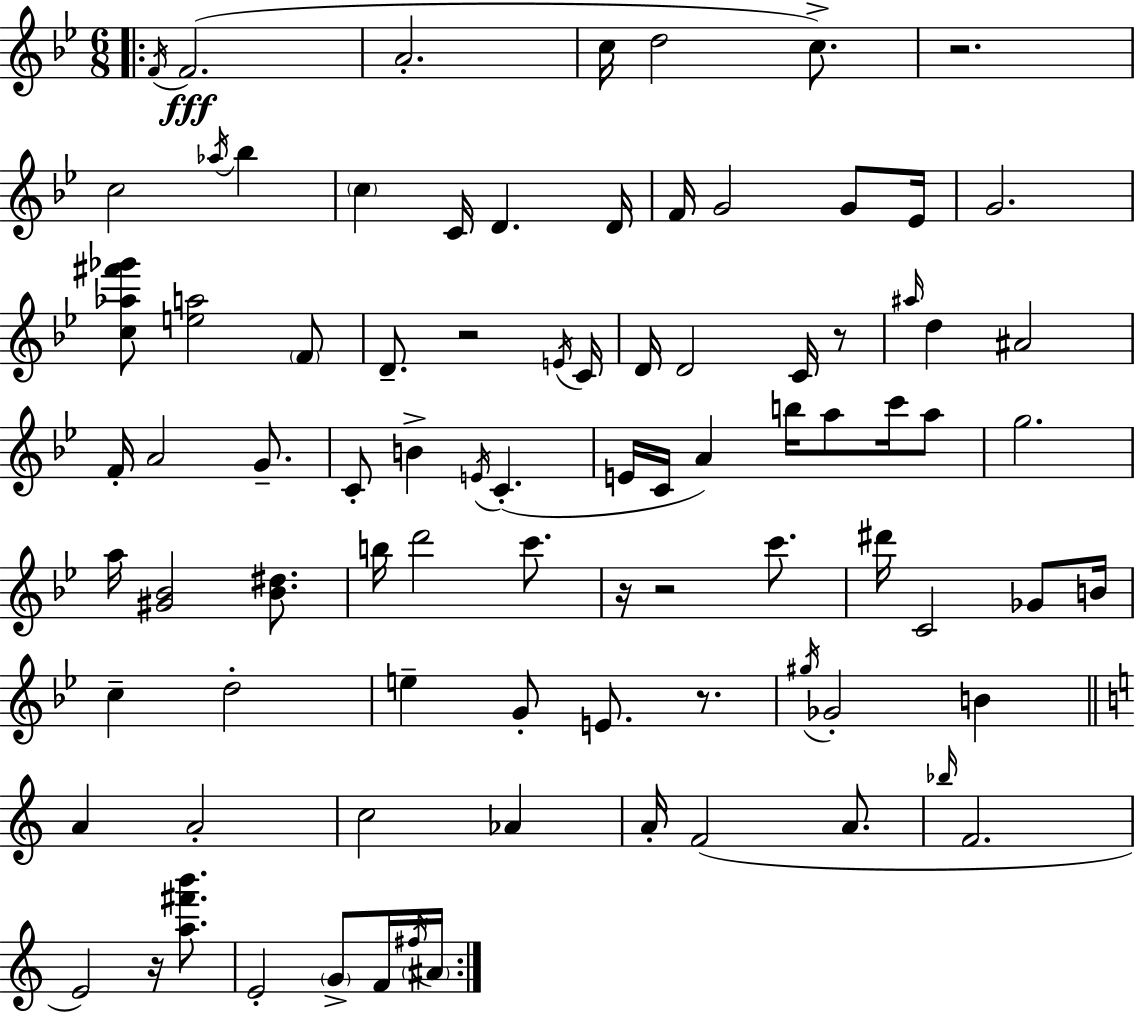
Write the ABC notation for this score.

X:1
T:
M:6/8
L:1/8
K:Gm
|: {/F/2} (!fff!F6 | .A6 | c/2 d4 !accent!c3/2) | z6 |
c4 {/_a/2} b2 | c2 C/2 D3 D/2 | F/2 G4 G E/2 | G6 |
[c_a^f'_g'] [=e=a]4 =F | !tenuto!D3/2 z4 {/=E/2} C/2 | D/2 D4 C/2 z | {^a/2} d2 ^A4 |
.F/2 A4 !tenuto!G3/2 | .C !accent!=B2 {/=E/2} (.C3 | =E/2 C/2 A2) =b/2 a c'/2 a | g6 |
a/2 [^GB]4 [B^d]3/2 | =b/2 d'4 c'3/2 | z/2 z4 c'3/2 | ^d'/2 C4 _G =B/2 |
!tenuto!c2 .d4 | !tenuto!=e2 .G =E3/2 z3/2 | {/^g/2} ._G4 =B2 ||
K:C
A2 .A4 | c4 _A2 | .A/2 (F4 A3/2 | {_b/2} F6 |
E4) z/2 [a^f'b']3/2 | .E4 !accent!G F/2 {/^f/2} ^A/2 :|